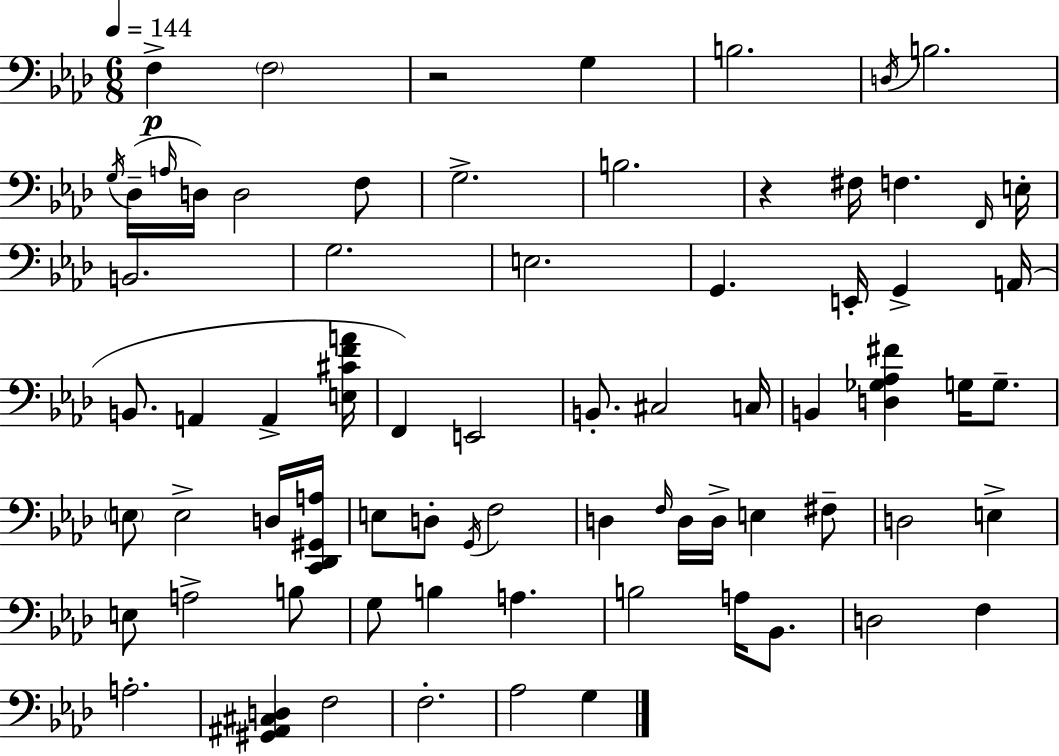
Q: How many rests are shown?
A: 2